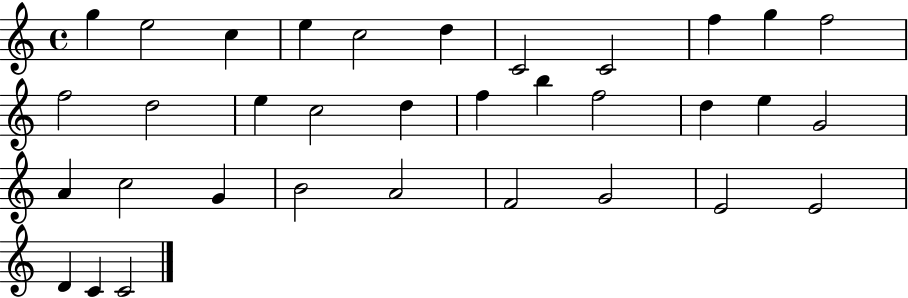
{
  \clef treble
  \time 4/4
  \defaultTimeSignature
  \key c \major
  g''4 e''2 c''4 | e''4 c''2 d''4 | c'2 c'2 | f''4 g''4 f''2 | \break f''2 d''2 | e''4 c''2 d''4 | f''4 b''4 f''2 | d''4 e''4 g'2 | \break a'4 c''2 g'4 | b'2 a'2 | f'2 g'2 | e'2 e'2 | \break d'4 c'4 c'2 | \bar "|."
}